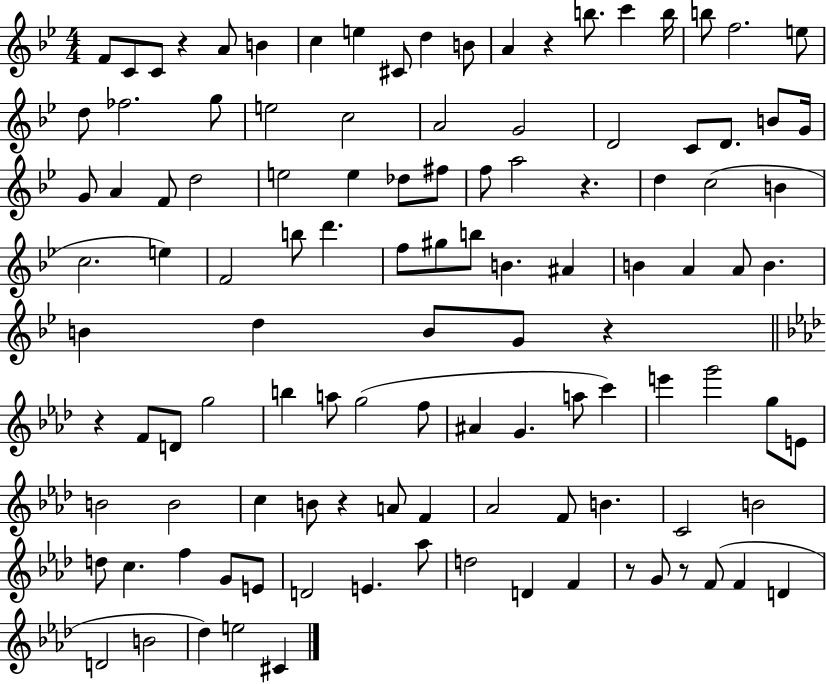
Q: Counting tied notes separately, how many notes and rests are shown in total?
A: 114